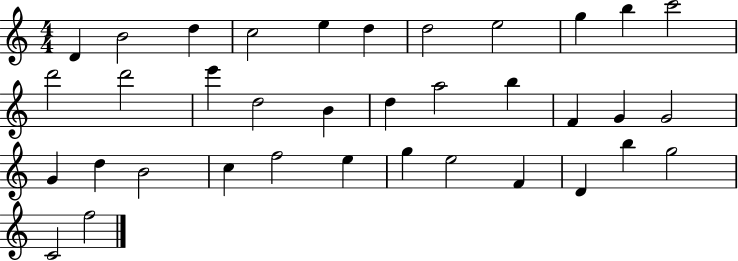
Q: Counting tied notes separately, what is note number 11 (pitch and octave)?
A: C6